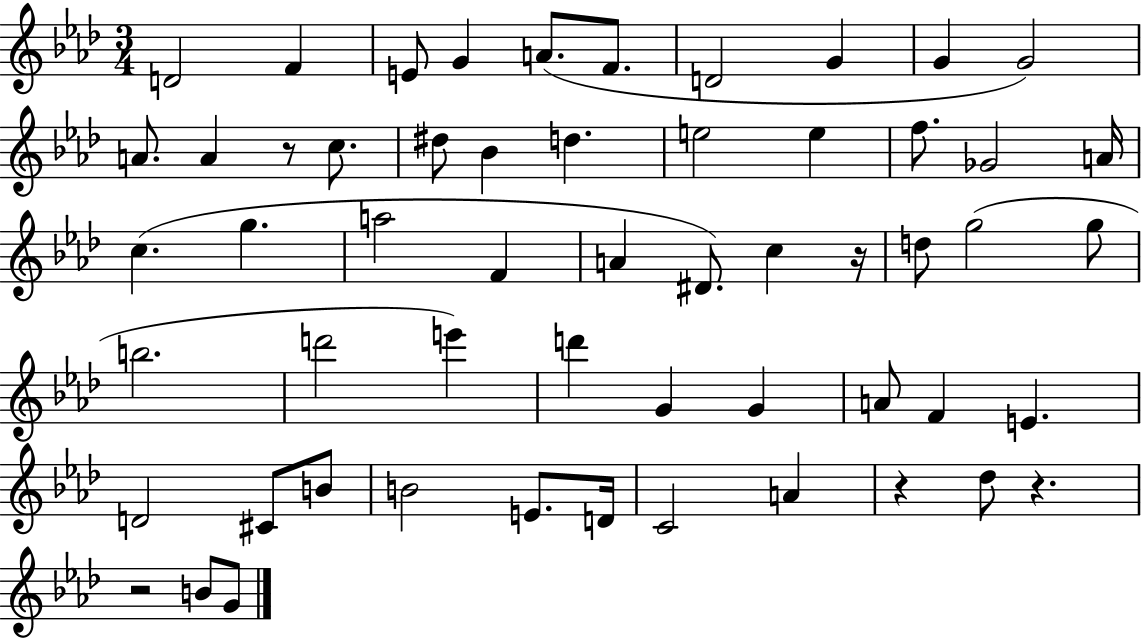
D4/h F4/q E4/e G4/q A4/e. F4/e. D4/h G4/q G4/q G4/h A4/e. A4/q R/e C5/e. D#5/e Bb4/q D5/q. E5/h E5/q F5/e. Gb4/h A4/s C5/q. G5/q. A5/h F4/q A4/q D#4/e. C5/q R/s D5/e G5/h G5/e B5/h. D6/h E6/q D6/q G4/q G4/q A4/e F4/q E4/q. D4/h C#4/e B4/e B4/h E4/e. D4/s C4/h A4/q R/q Db5/e R/q. R/h B4/e G4/e